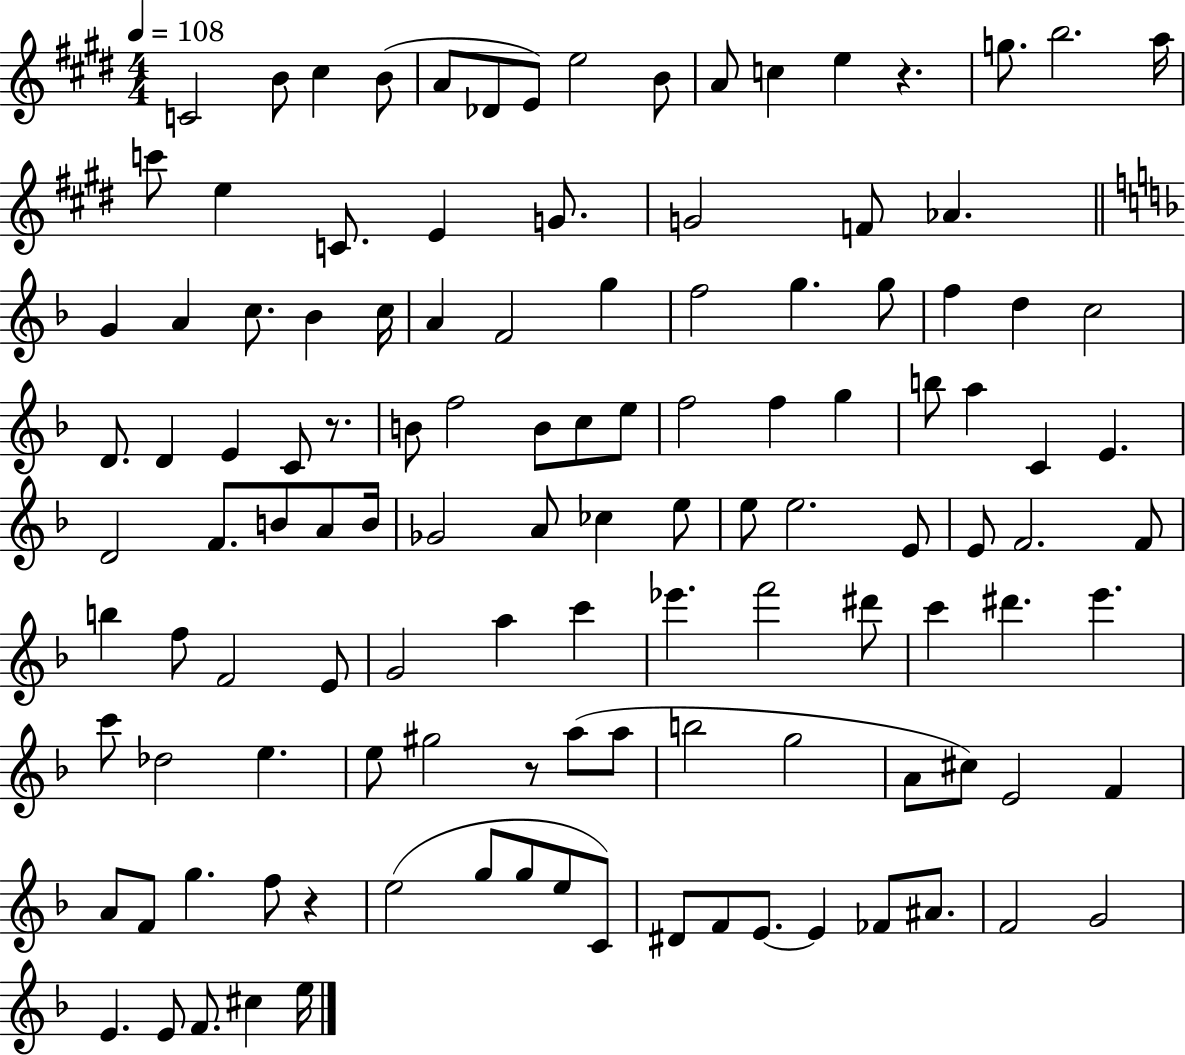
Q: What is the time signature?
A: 4/4